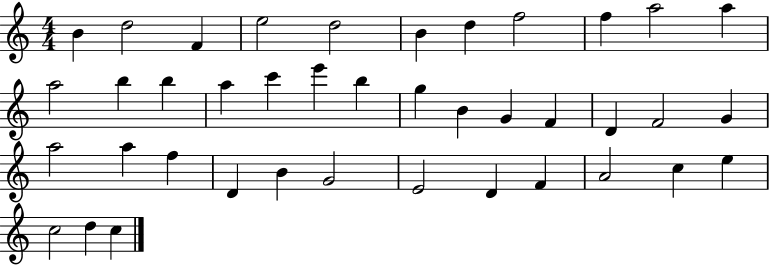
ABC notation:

X:1
T:
M:4/4
L:1/8
K:C
B2 d4 F2 | e4 d4 | B2 d2 f4 | f2 a4 a2 |
a4 b2 b2 | a2 c'2 e'2 b2 | g2 B2 G2 F2 | D2 F4 G2 |
a4 a2 f2 | D2 B2 G4 | E4 D2 F2 | A4 c2 e2 |
c4 d2 c2 |]